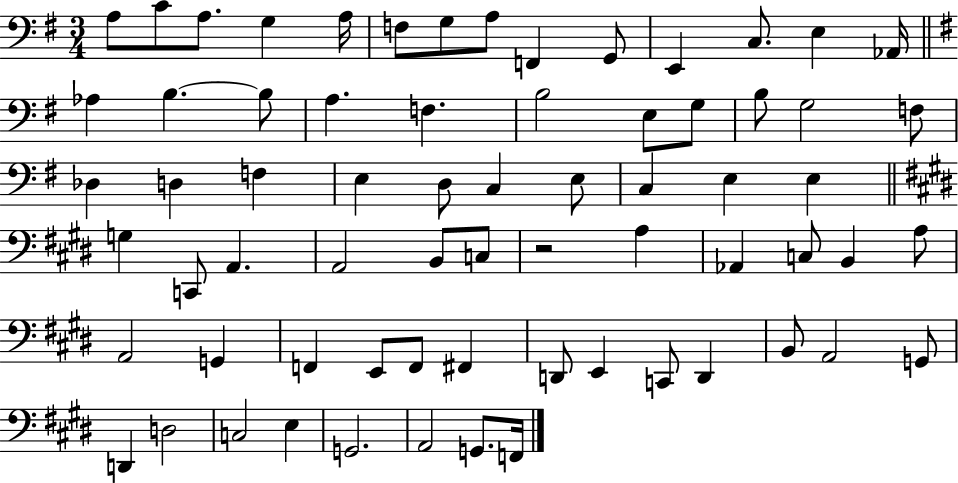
X:1
T:
M:3/4
L:1/8
K:G clef=bass
A, C A,3/2 G,2 A,/2 | =F, G, A, =F,,2 G,, | E,,2 C,3/2 E,2 _A,,/2 ||
K:G clef=bass
_A,2 B,3- B, | A,3 =F,3 | B,4 E, G, | B, G,4 =F, |
_D,2 =D,2 =F,2 | E,2 D, C,2 E, | C,2 E,2 E,2 ||
K:E clef=bass
=G,2 =C,, A,,3 | A,,4 B,, =C, | z4 A,2 | _A,,2 =C, B,,2 =A, |
A,,4 =G,,2 | =F,,2 E,, =F,, ^F,,2 | =D,, E,,2 =C,, =D,,2 | B,, A,,4 =G,, |
=D,,2 =D,4 | =C,4 E,2 | =G,,6 | A,,4 =G,,3/2 =F,,/2 |]